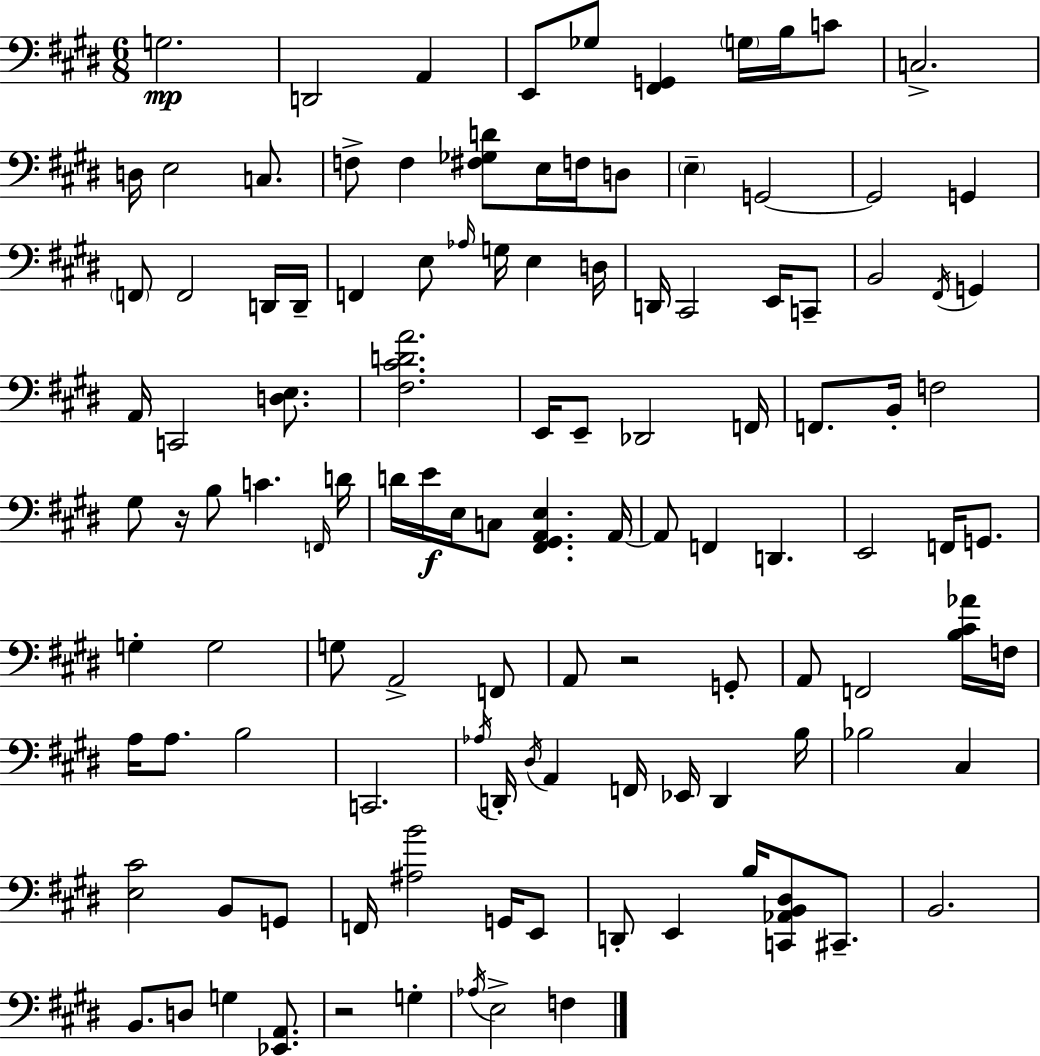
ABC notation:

X:1
T:
M:6/8
L:1/8
K:E clef=bass
!mp!=G,6 | =D,,4 A,,2 | E,, _G, [F,,=G,,]2 =G,/2 B,/2 =C | !accent!=C,6 |
=D,/2 E,4 =C,3/2 | !accent!=F, =F,2 [^F,_G,=D] E,/2 =F,/2 =D, | !tenuto!E,2 =G,,4- | =G,,4 =G,,2 |
=F,, =F,,4 =D,,/2 !tenuto!=D,,/2 | =F,,2 E, {_A,/2} =G,/2 E,2 =D,/2 | =D,,/2 C,,4 E,,/2 !tenuto!=C,, | B,,4 {/F,,/2} =G,,2 |
A,,/2 =C,,4 [=D,E,]3/2 | [F,C=DA]6 | E,,/2 !tenuto!E,, _D,,4 =F,,/2 | =F,,3/2 .B,,/2 =F,4 |
G, z/2 B, =C3 {=F,,/2} =D/2 | =D/2 !f!E/2 E,/2 =C, [F,,G,,A,,E,]3 A,,/2- | A,, =F,,2 =D,,3 | E,,4 =F,,/2 =G,,3/2 |
.=G,2 =G,4 | =G, !accent!A,,4 =F,, | A,, z4 .=G,, | A,, =F,,4 [B,C_A]/2 =F,/2 |
A,/2 A,3/2 B,4 | =C,,6 | {/_A,/2} .=D,,/2 {/^D,/2} =A,,2 =F,,/2 _E,,/2 =D,,2 B,/2 | _B,4 C,2 |
[E,C]4 B,, =G,, | =F,,/2 [^A,B]4 =G,,/2 E,, | .=D,, E,,2 B,/2 [=C,,_A,,B,,^D,] !tenuto!^C,,3/2 | B,,6 |
B,,3/2 =D, =G,2 [_E,,A,,]3/2 | z4 .=G,2 | {/_A,/2} !accent!E,4 =F,2 |]